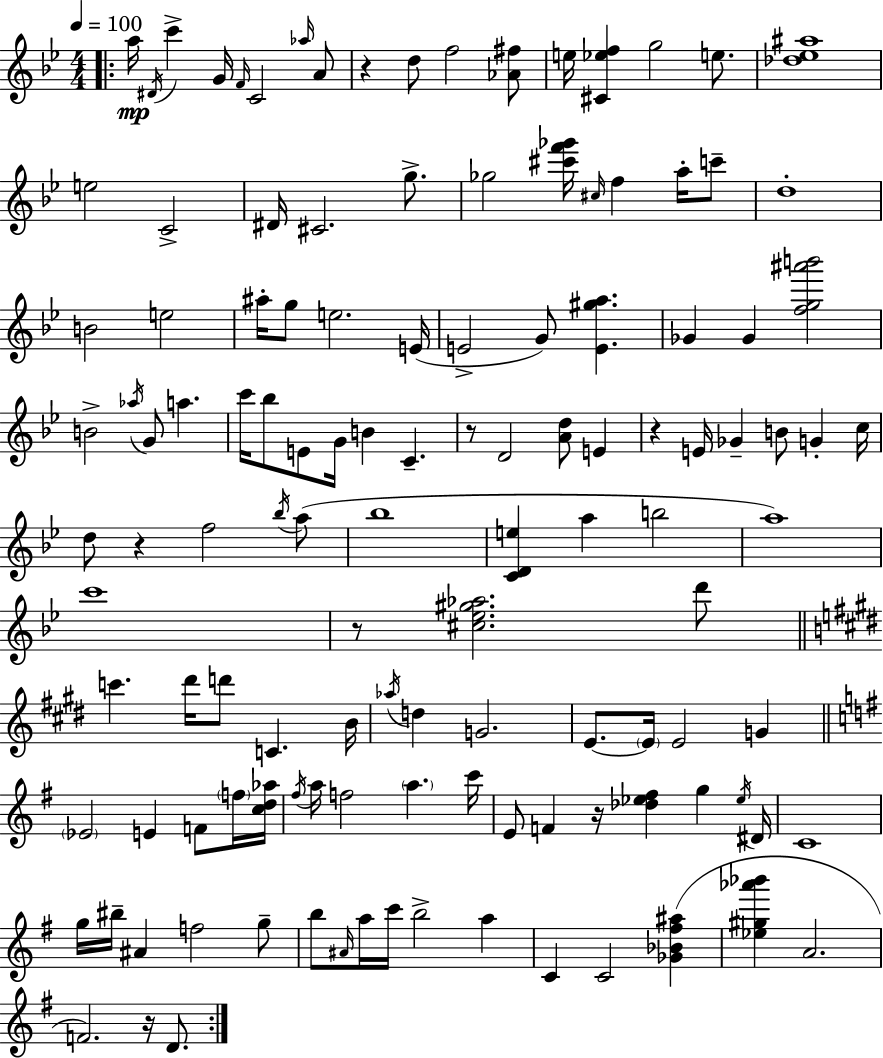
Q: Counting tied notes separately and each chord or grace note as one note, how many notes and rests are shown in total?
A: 124